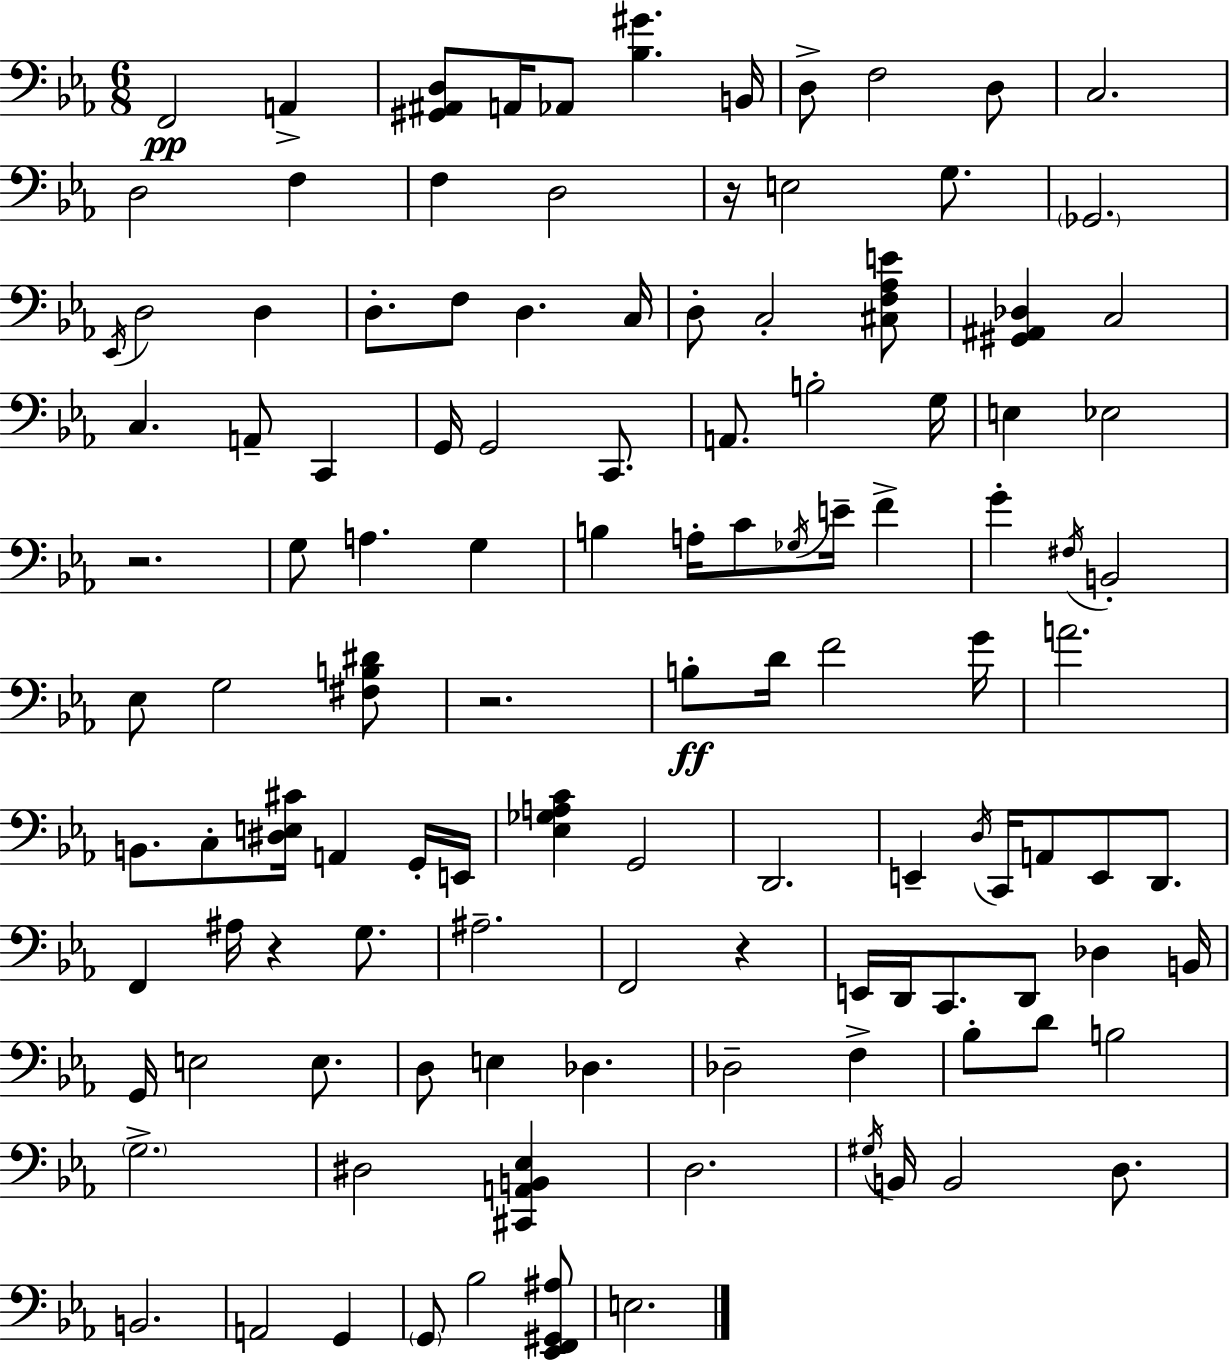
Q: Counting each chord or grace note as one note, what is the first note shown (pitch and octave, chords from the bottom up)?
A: F2